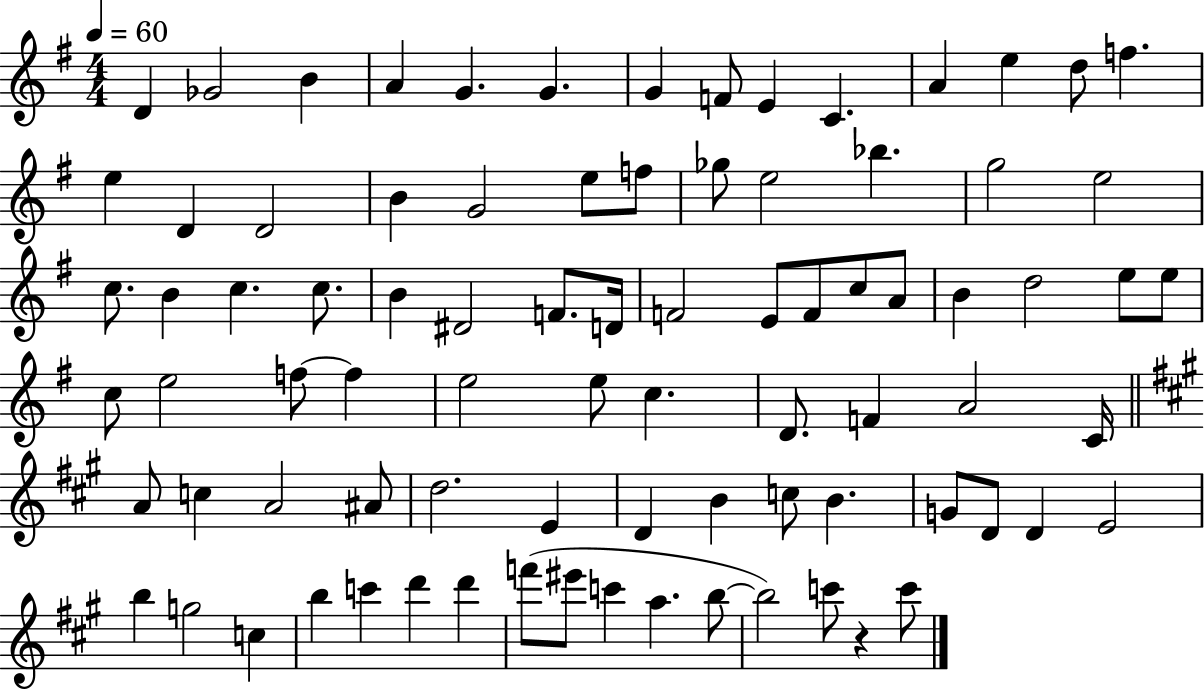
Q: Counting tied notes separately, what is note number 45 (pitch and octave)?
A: E5